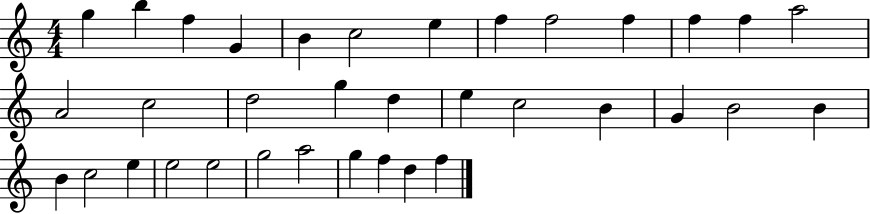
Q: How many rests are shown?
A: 0